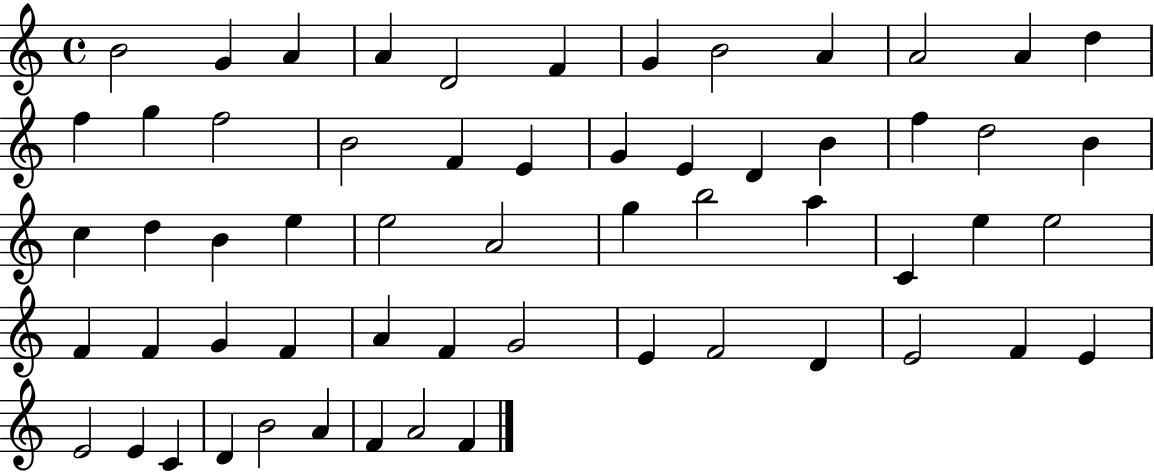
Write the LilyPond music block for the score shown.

{
  \clef treble
  \time 4/4
  \defaultTimeSignature
  \key c \major
  b'2 g'4 a'4 | a'4 d'2 f'4 | g'4 b'2 a'4 | a'2 a'4 d''4 | \break f''4 g''4 f''2 | b'2 f'4 e'4 | g'4 e'4 d'4 b'4 | f''4 d''2 b'4 | \break c''4 d''4 b'4 e''4 | e''2 a'2 | g''4 b''2 a''4 | c'4 e''4 e''2 | \break f'4 f'4 g'4 f'4 | a'4 f'4 g'2 | e'4 f'2 d'4 | e'2 f'4 e'4 | \break e'2 e'4 c'4 | d'4 b'2 a'4 | f'4 a'2 f'4 | \bar "|."
}